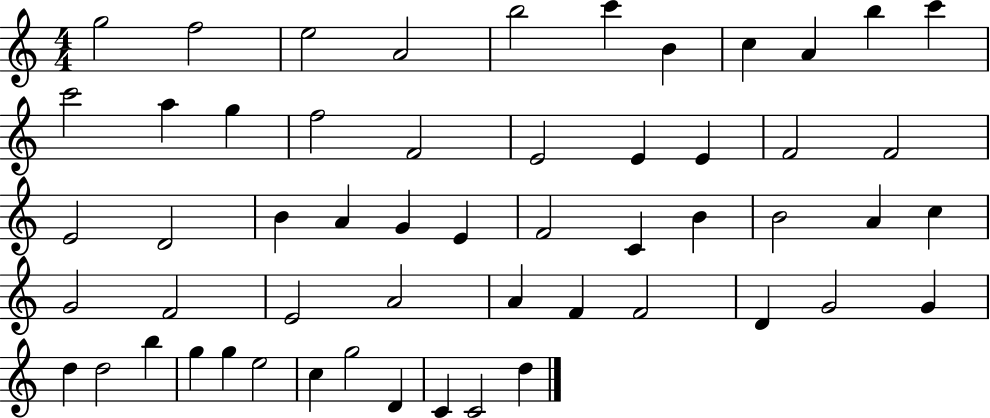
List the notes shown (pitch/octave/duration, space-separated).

G5/h F5/h E5/h A4/h B5/h C6/q B4/q C5/q A4/q B5/q C6/q C6/h A5/q G5/q F5/h F4/h E4/h E4/q E4/q F4/h F4/h E4/h D4/h B4/q A4/q G4/q E4/q F4/h C4/q B4/q B4/h A4/q C5/q G4/h F4/h E4/h A4/h A4/q F4/q F4/h D4/q G4/h G4/q D5/q D5/h B5/q G5/q G5/q E5/h C5/q G5/h D4/q C4/q C4/h D5/q